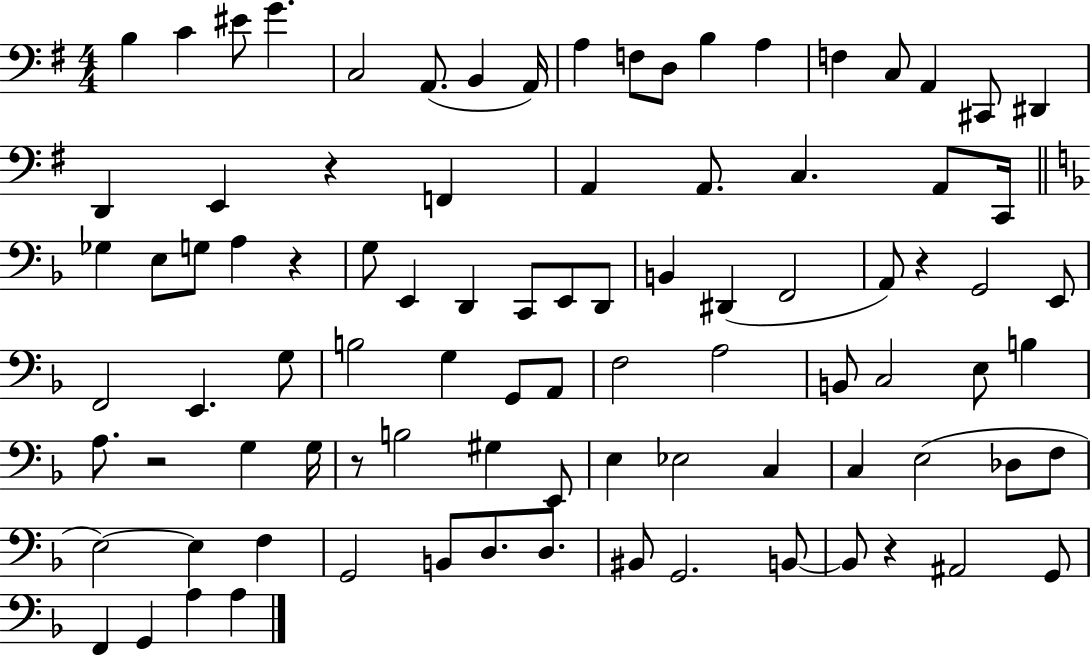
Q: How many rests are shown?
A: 6